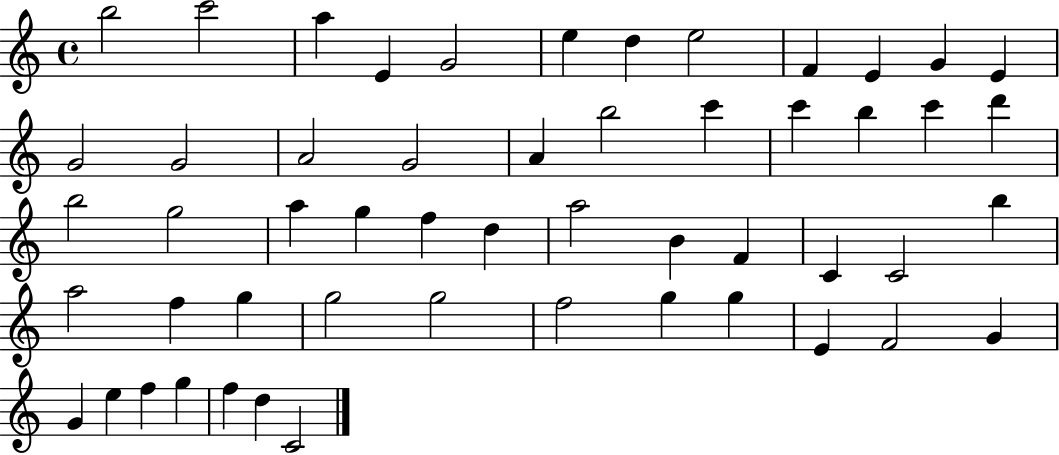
{
  \clef treble
  \time 4/4
  \defaultTimeSignature
  \key c \major
  b''2 c'''2 | a''4 e'4 g'2 | e''4 d''4 e''2 | f'4 e'4 g'4 e'4 | \break g'2 g'2 | a'2 g'2 | a'4 b''2 c'''4 | c'''4 b''4 c'''4 d'''4 | \break b''2 g''2 | a''4 g''4 f''4 d''4 | a''2 b'4 f'4 | c'4 c'2 b''4 | \break a''2 f''4 g''4 | g''2 g''2 | f''2 g''4 g''4 | e'4 f'2 g'4 | \break g'4 e''4 f''4 g''4 | f''4 d''4 c'2 | \bar "|."
}